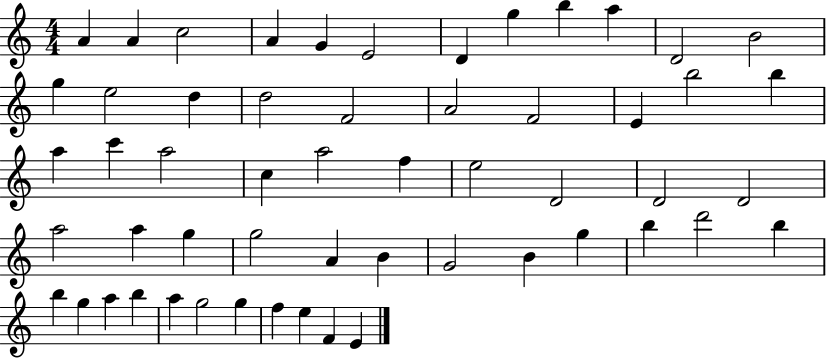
A4/q A4/q C5/h A4/q G4/q E4/h D4/q G5/q B5/q A5/q D4/h B4/h G5/q E5/h D5/q D5/h F4/h A4/h F4/h E4/q B5/h B5/q A5/q C6/q A5/h C5/q A5/h F5/q E5/h D4/h D4/h D4/h A5/h A5/q G5/q G5/h A4/q B4/q G4/h B4/q G5/q B5/q D6/h B5/q B5/q G5/q A5/q B5/q A5/q G5/h G5/q F5/q E5/q F4/q E4/q